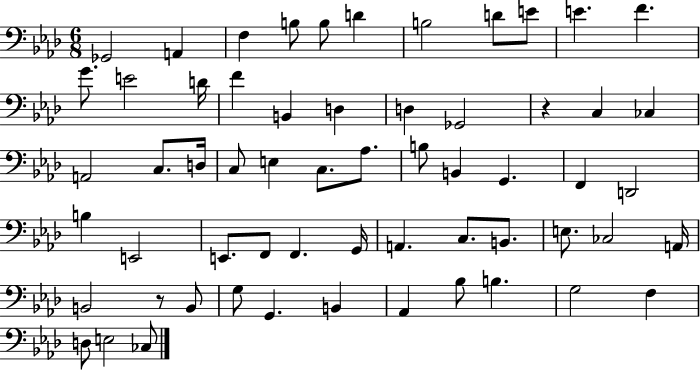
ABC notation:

X:1
T:
M:6/8
L:1/8
K:Ab clef=bass
_G,,4 =A,,2 | F,2 =B, =B, =D2 | =B,4 =D =E | =E3 F3 |
G3/2 =E4 =D/2 | F2 =B,,2 =D,2 | =D,2 _G,,4 | z2 C,2 _C,2 |
=A,,4 C,3/2 =D,/2 | C, =E,2 C,3/2 A,3/2 | =B, =B,,2 G,,3 | F,,2 =D,,4 |
=B,2 =E,,4 | =E,,3/2 F,, F,,3 G,,/2 | =A,,3 C,3/2 =B,,3/2 | =E,3/2 _C,4 =A,,/2 |
=B,,4 z =B,, | G, G,,3 =B,,2 | A,,2 B, =B,3 | G,4 F,2 |
=D, =E,4 _C, |]